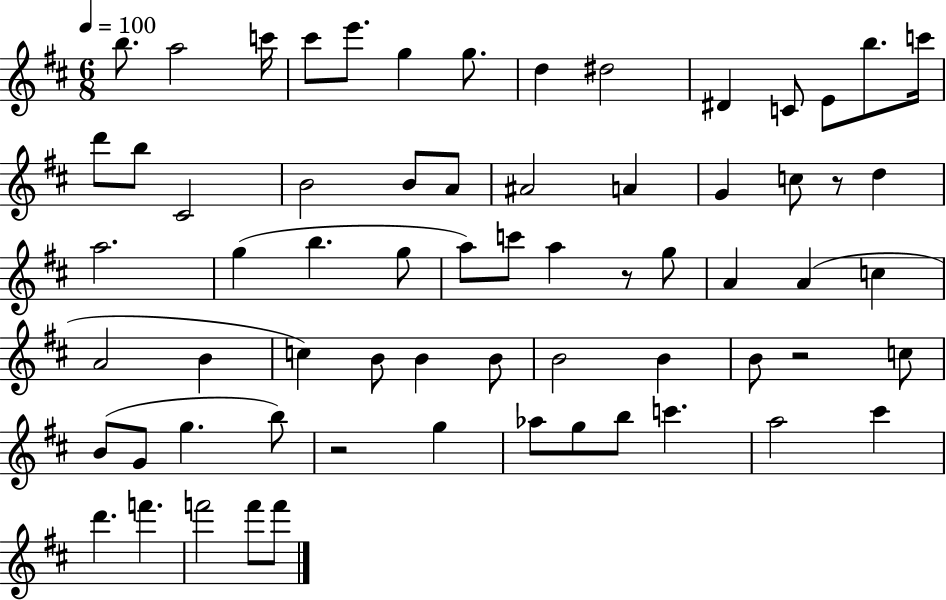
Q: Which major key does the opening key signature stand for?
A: D major